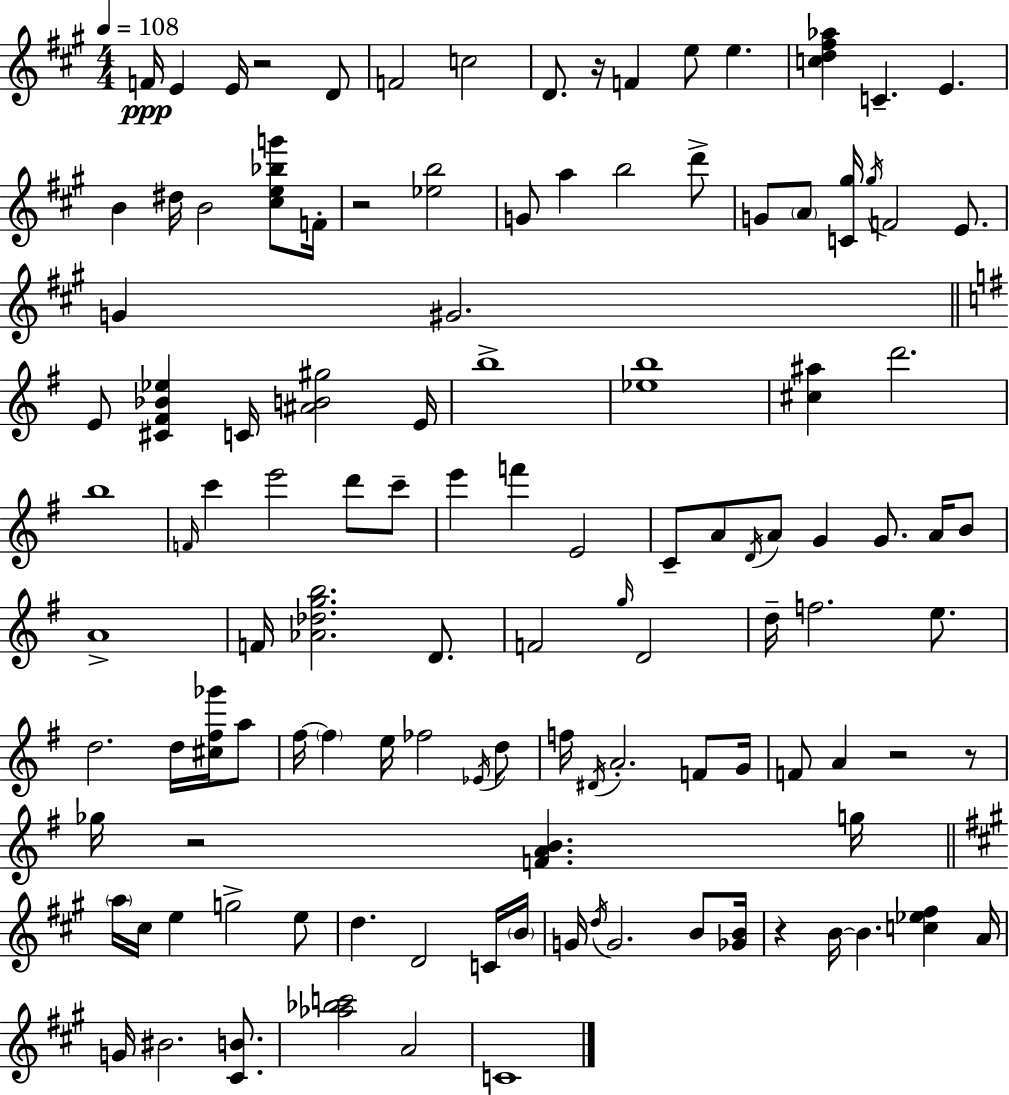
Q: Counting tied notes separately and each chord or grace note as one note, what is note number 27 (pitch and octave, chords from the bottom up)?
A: G#5